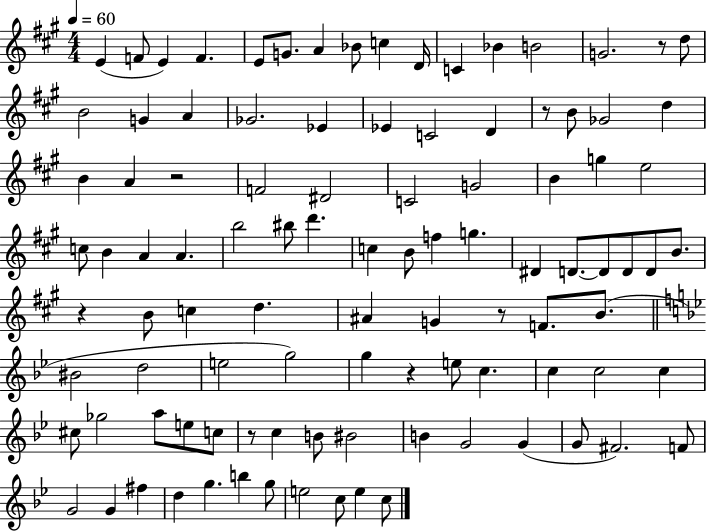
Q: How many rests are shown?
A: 7